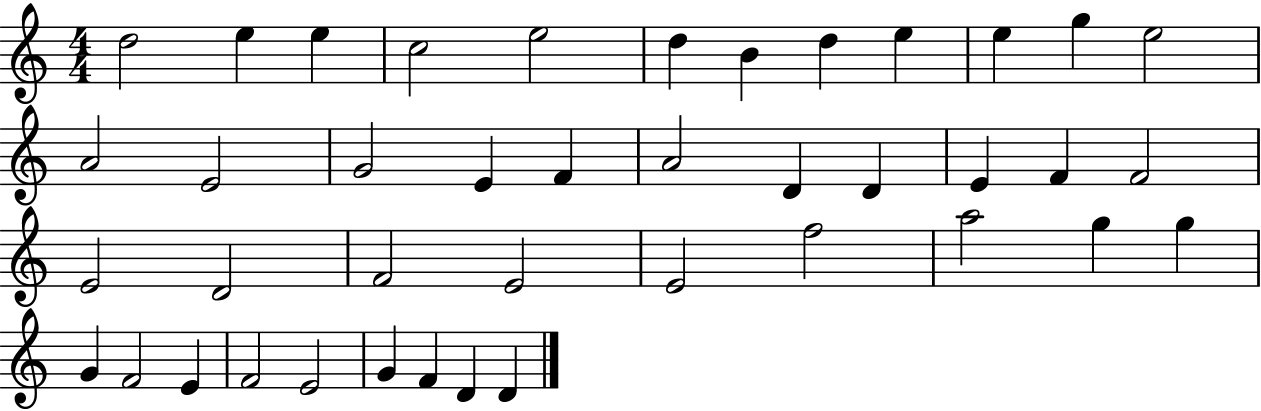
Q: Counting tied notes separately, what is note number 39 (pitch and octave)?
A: F4